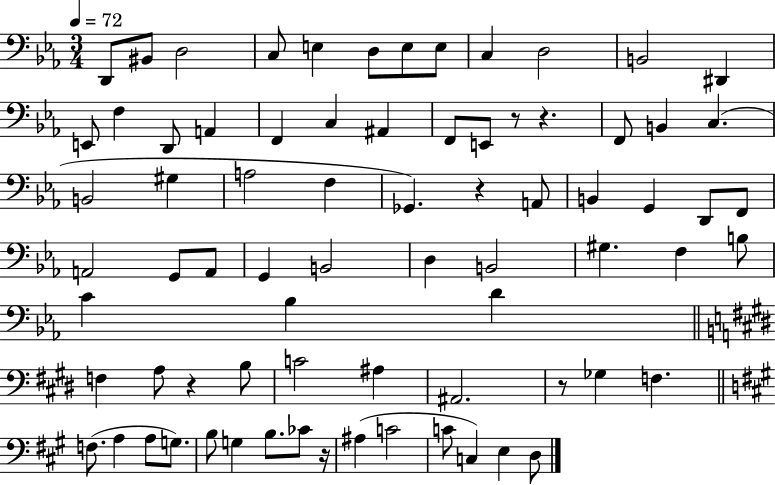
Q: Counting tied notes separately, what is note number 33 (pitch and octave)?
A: D2